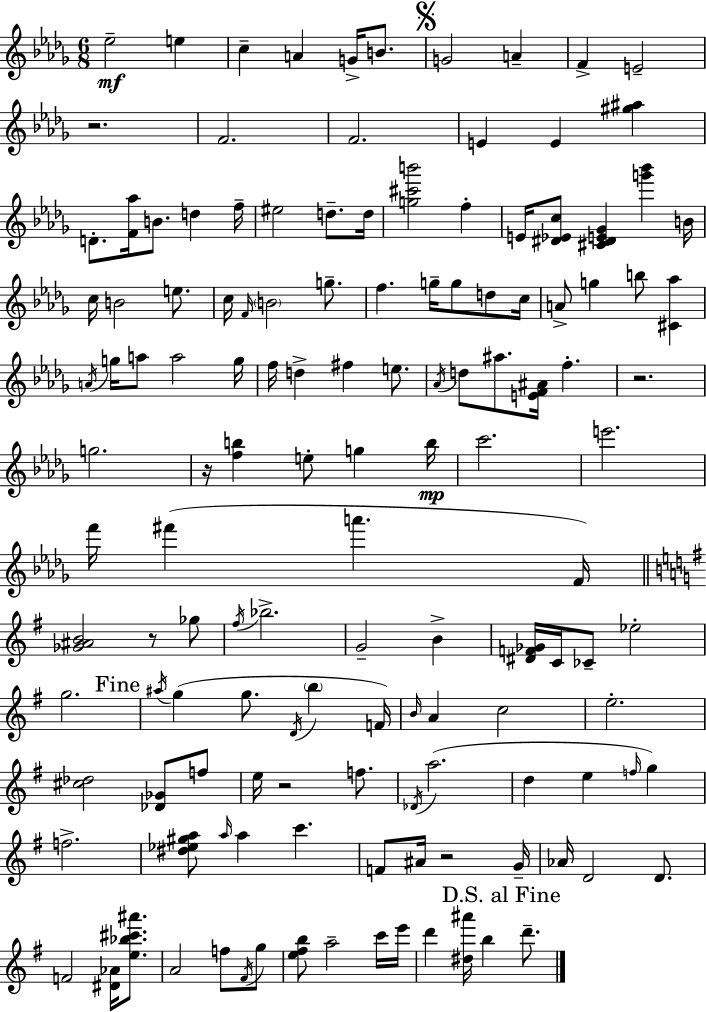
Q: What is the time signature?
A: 6/8